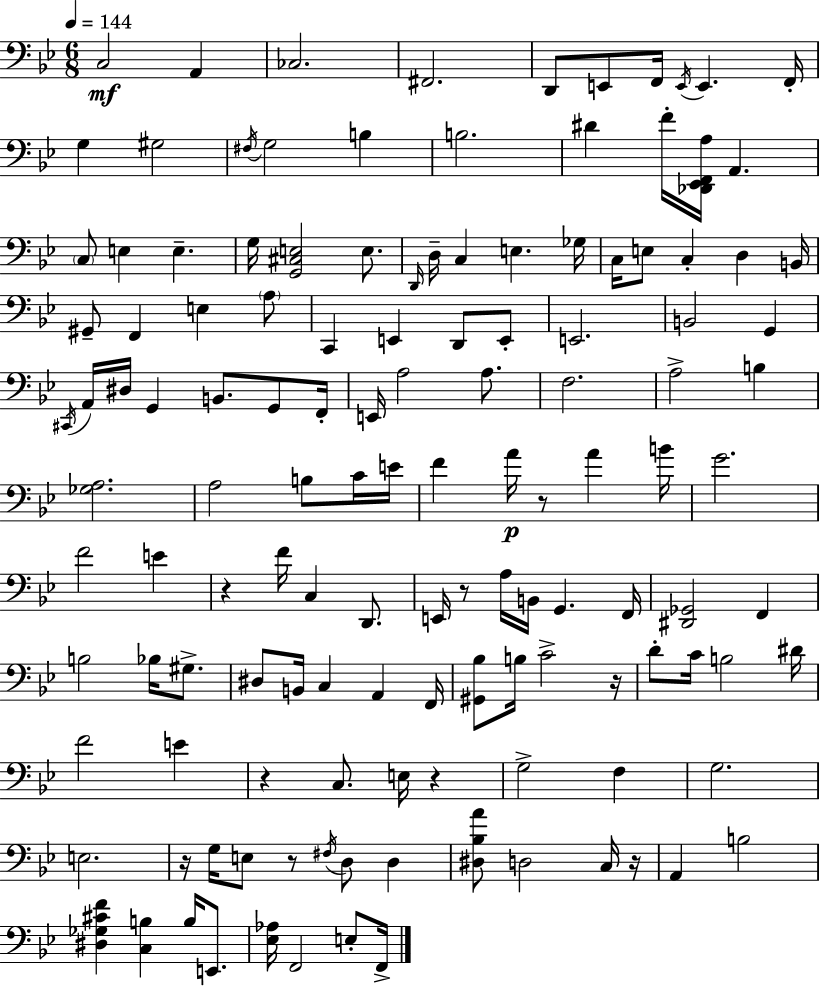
{
  \clef bass
  \numericTimeSignature
  \time 6/8
  \key g \minor
  \tempo 4 = 144
  c2\mf a,4 | ces2. | fis,2. | d,8 e,8 f,16 \acciaccatura { e,16 } e,4. f,16-. | \break g4 gis2 | \acciaccatura { fis16 } g2 b4 | b2. | dis'4 f'16-. <des, ees, f, a>16 a,4. | \break \parenthesize c8 e4 e4.-- | g16 <g, cis e>2 e8. | \grace { d,16 } d16-- c4 e4. ges16 | c16 e8 c4-. d4 b,16 | \break gis,8-- f,4 e4 \parenthesize a8 | c,4 e,4 d,8 e,8-. | e,2. | b,2 g,4 | \break \acciaccatura { cis,16 } a,16 dis16 g,4 b,8. g,8 f,16-. | e,16 a2 a8. | f2. | a2-> b4 | \break <ges a>2. | a2 b8 c'16 e'16 | f'4 a'16\p r8 a'4 b'16 | g'2. | \break f'2 e'4 | r4 f'16 c4 d,8. | e,16 r8 a16 b,16 g,4. f,16 | <dis, ges,>2 f,4 | \break b2 bes16 gis8.-> | dis8 b,16 c4 a,4 f,16 | <gis, bes>8 b16 c'2-> r16 | d'8-. c'16 b2 dis'16 | \break f'2 e'4 | r4 c8. e16 r4 | g2-> f4 | g2. | \break e2. | r16 g16 e8 r8 \acciaccatura { fis16 } d8 d4 | <dis bes a'>8 d2 c16 r16 | a,4 b2 | \break <dis ges cis' f'>4 <c b>4 b16 e,8. | <ees aes>16 f,2 e8-. f,16-> | \bar "|."
}